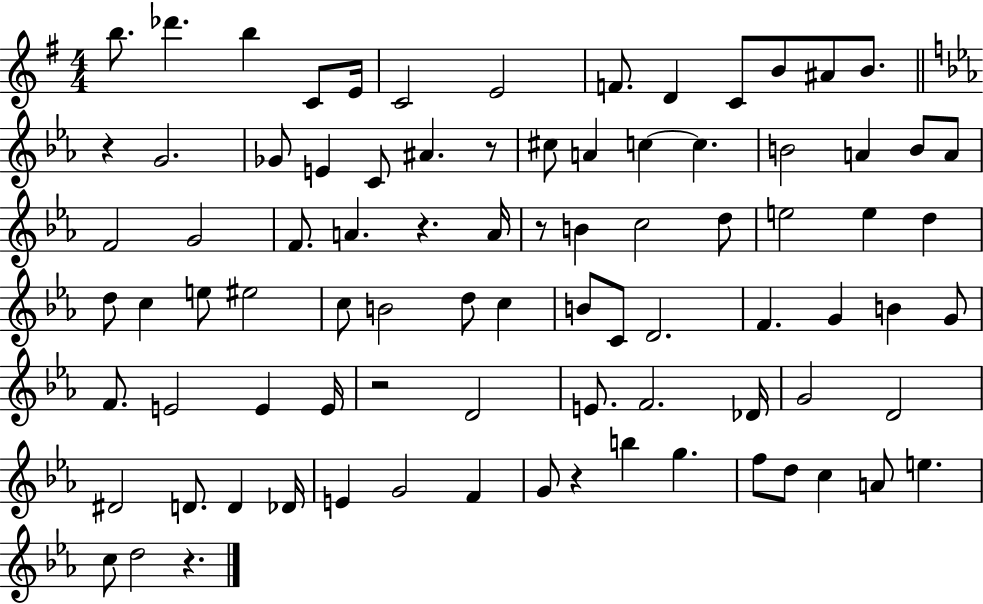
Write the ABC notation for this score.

X:1
T:
M:4/4
L:1/8
K:G
b3/2 _d'3 b2 C E/2 | C4 E4 | =F3/2 D2 C B ^A B3/2 ||
K:Eb
z2 G6 | _G =E2 C ^A3 z | ^c =A2 =c2- =c3 | =B4 =A2 =B =A |
F4 G4 | F3/2 =A3 z3 =A/2 | z =B2 c4 d | =e4 =e2 d2 |
d c2 =e ^e4 | c =B4 d c2 | =B C D6 | F3 G2 =B2 G |
F3/2 =E4 =E2 =E/2 | z4 D4 | =E3/2 F6 _D/2 | G4 D4 |
^D4 =D3/2 =D2 _D/2 | =E2 G4 F2 | G z2 =b2 g3 | f d c2 =A =e3 |
c d4 z3 |]